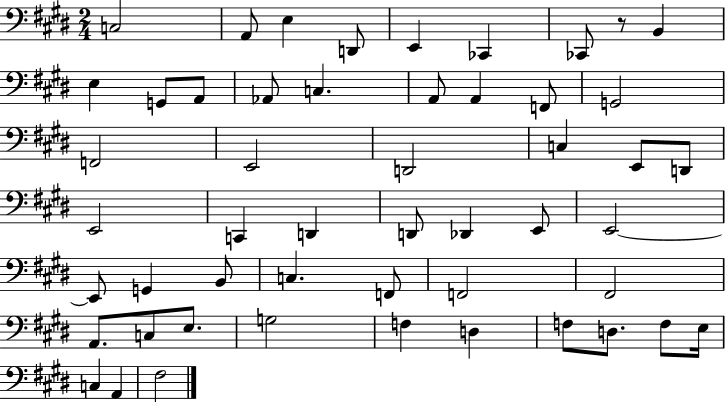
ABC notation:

X:1
T:
M:2/4
L:1/8
K:E clef=bass
=C,4 | A,, E,2 =D,, | E,,2 _C,,2 | _C,, z B,,2 |
E,2 =G,, A,, | _A,, =C,3 | A,, A,,2 =F,, | =G,,4 |
=F,,4 | E,,4 | =D,,4 | =C,2 E,, =D,, |
E,,4 | =C,,2 =D,,2 | =D,, _D,,2 E,, | E,,4- |
E,, =G,,2 B,, | =C,3 =F,, | =F,,4 | F,,4 |
A,,3/2 =C, E,3/2 | =G,4 | =F,2 =D,2 | =F, =D,3/2 =F, E,/2 |
=C,2 A,,2 | F,4 |]